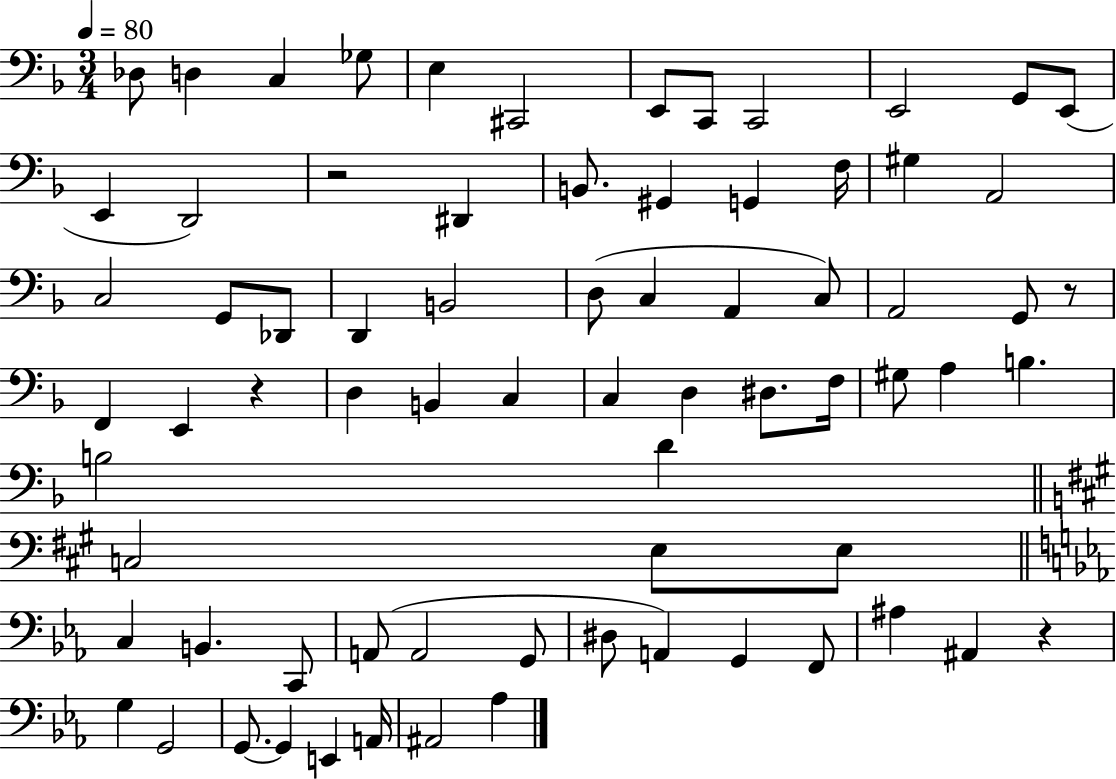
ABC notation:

X:1
T:
M:3/4
L:1/8
Q:1/4=80
K:F clef=bass
_D, =D,2 C,2 _G, | E,2 ^C,,4 | E,, C,, C,,4 | E,,4 G,, (E,, |
E,,2 D,,4) | z4 ^D,,2 | =B,,3/2 ^G,,2 =G,,2 F,/2 | ^G,2 A,,4 |
C,4 G,, _D,, | D,,2 =B,,4 | (D, C,2 A,,2 C,) | A,,4 G,, z |
F,,2 E,,2 z2 | D,2 =B,,2 C,2 | C,2 D,2 ^D,3/2 F,/2 | ^G, A,2 =B,3 |
=B,4 D2 ||
K:A clef=bass
=C,4 E, E, ||
K:Cm clef=bass
C,2 =B,,3 C,, | (=A,, =A,,4 G,, | ^D, =A,,2) G,,2 F,, | ^A,2 ^A,,2 z2 |
G,2 G,,4 | G,,3/2- G,,2 =E,,2 =A,,/2 | ^A,,4 _A,2 |]